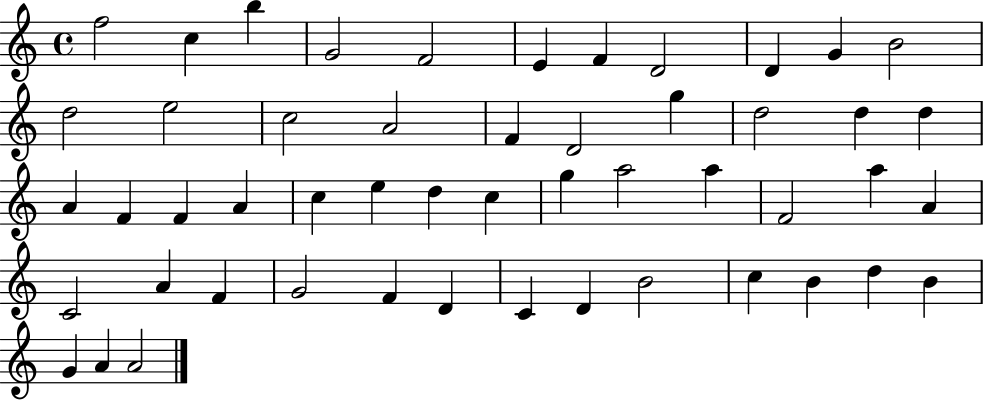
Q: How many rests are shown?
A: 0